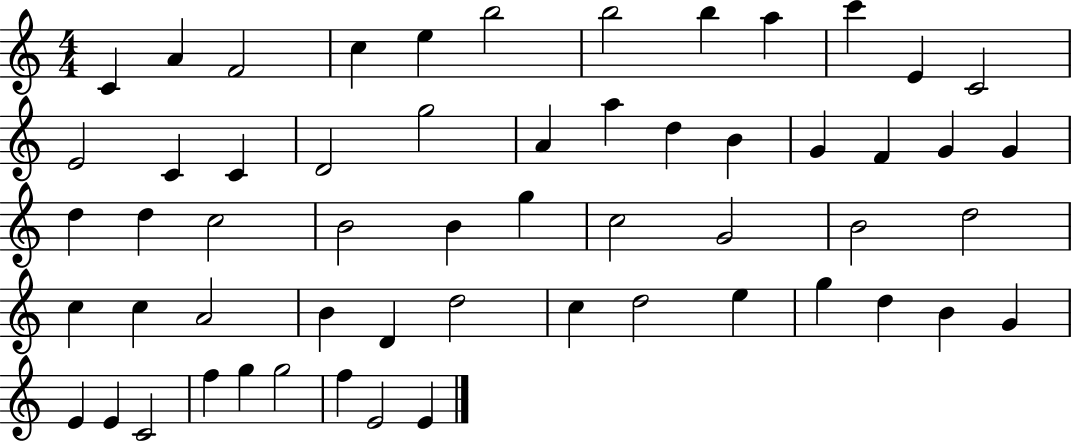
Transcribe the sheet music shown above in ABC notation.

X:1
T:
M:4/4
L:1/8
K:C
C2 A2 F4 | c2 e2 b4 | b4 b2 a2 | c'2 E2 C4 |
E4 C2 C2 | D4 g4 | A2 a2 d2 B2 | G2 F2 G2 G2 |
d2 d2 c4 | B4 B2 g2 | c4 G4 | B4 d4 |
c2 c2 A4 | B2 D2 d4 | c2 d4 e2 | g2 d2 B2 G2 |
E2 E2 C4 | f2 g2 g4 | f2 E4 E2 |]